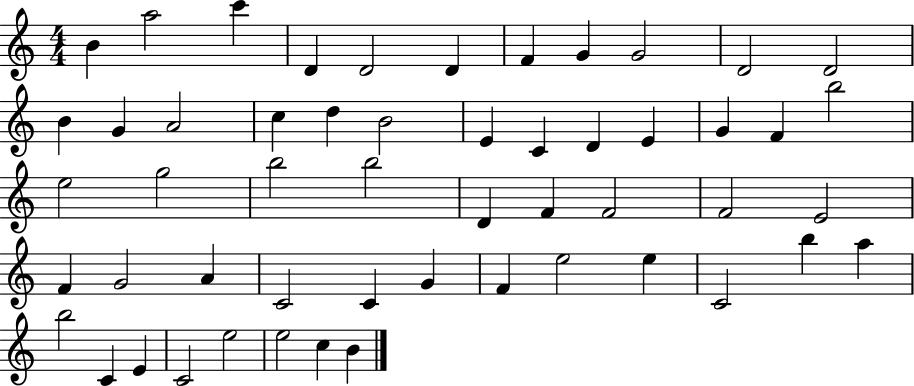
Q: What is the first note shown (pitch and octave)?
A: B4